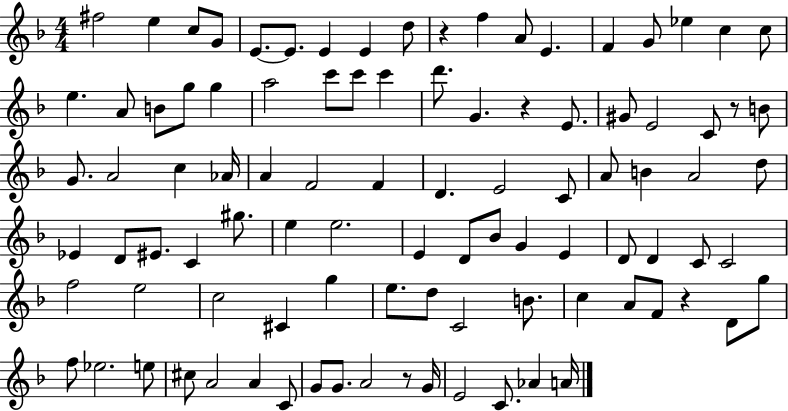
F#5/h E5/q C5/e G4/e E4/e. E4/e. E4/q E4/q D5/e R/q F5/q A4/e E4/q. F4/q G4/e Eb5/q C5/q C5/e E5/q. A4/e B4/e G5/e G5/q A5/h C6/e C6/e C6/q D6/e. G4/q. R/q E4/e. G#4/e E4/h C4/e R/e B4/e G4/e. A4/h C5/q Ab4/s A4/q F4/h F4/q D4/q. E4/h C4/e A4/e B4/q A4/h D5/e Eb4/q D4/e E#4/e. C4/q G#5/e. E5/q E5/h. E4/q D4/e Bb4/e G4/q E4/q D4/e D4/q C4/e C4/h F5/h E5/h C5/h C#4/q G5/q E5/e. D5/e C4/h B4/e. C5/q A4/e F4/e R/q D4/e G5/e F5/e Eb5/h. E5/e C#5/e A4/h A4/q C4/e G4/e G4/e. A4/h R/e G4/s E4/h C4/e. Ab4/q A4/s